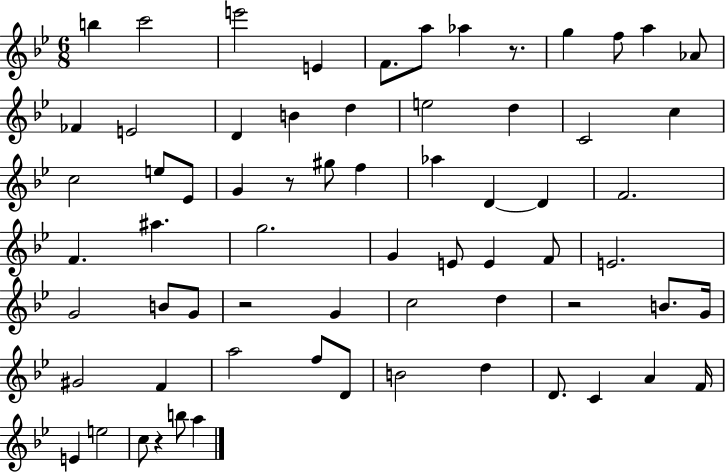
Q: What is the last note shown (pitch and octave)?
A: A5